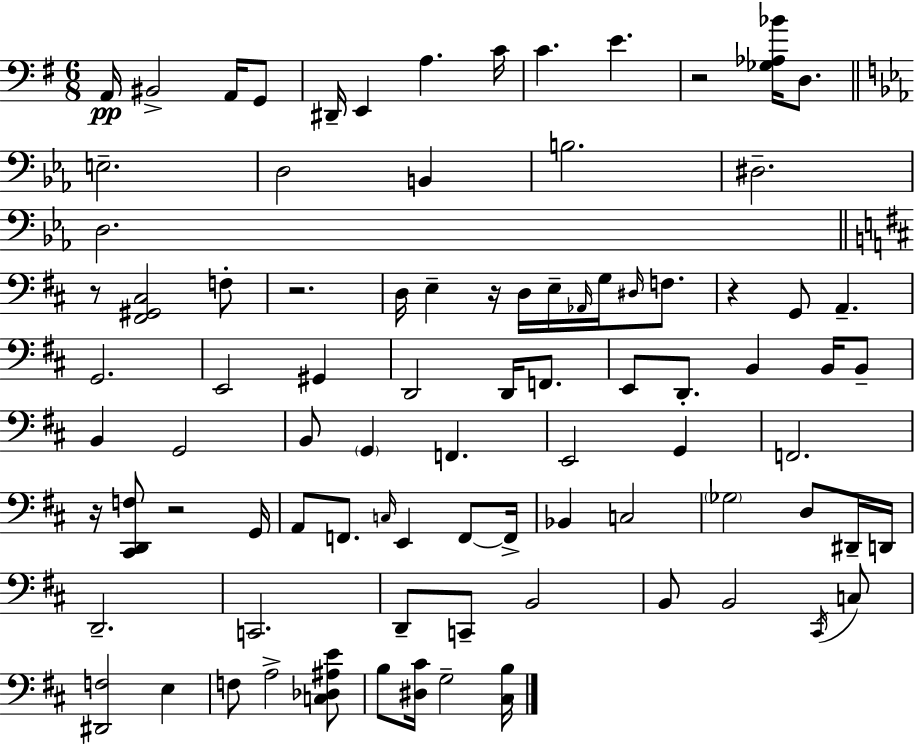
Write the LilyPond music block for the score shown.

{
  \clef bass
  \numericTimeSignature
  \time 6/8
  \key e \minor
  a,16\pp bis,2-> a,16 g,8 | dis,16-- e,4 a4. c'16 | c'4. e'4. | r2 <ges aes bes'>16 d8. | \break \bar "||" \break \key ees \major e2.-- | d2 b,4 | b2. | dis2.-- | \break d2. | \bar "||" \break \key b \minor r8 <fis, gis, cis>2 f8-. | r2. | d16 e4-- r16 d16 e16-- \grace { aes,16 } g16 \grace { dis16 } f8. | r4 g,8 a,4.-- | \break g,2. | e,2 gis,4 | d,2 d,16 f,8. | e,8 d,8.-. b,4 b,16 b,8-- | \break b,4 g,2 | b,8 \parenthesize g,4 f,4. | e,2 g,4 | f,2. | \break r16 <cis, d, f>8 r2 g,16 | a,8 f,8. \grace { c16 } e,4 f,8~ f,16-> | bes,4 c2 | \parenthesize ges2 d8 dis,16-- d,16 | \break d,2.-- | c,2. | d,8-- c,8-- b,2 | b,8 b,2 \acciaccatura { cis,16 } c8 | \break <dis, f>2 e4 | f8 a2-> <c des ais e'>8 | b8 <dis cis'>16 g2-- <cis b>16 | \bar "|."
}